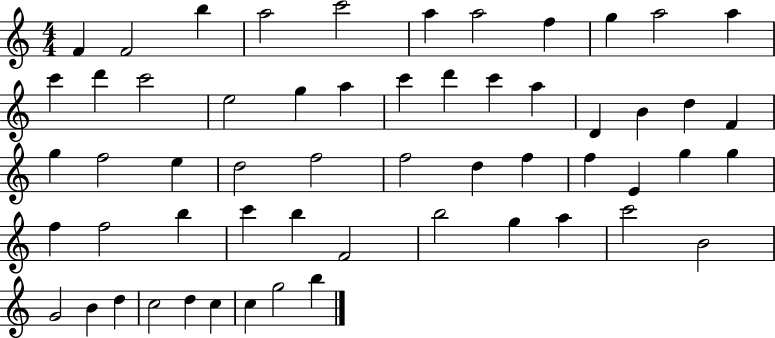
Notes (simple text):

F4/q F4/h B5/q A5/h C6/h A5/q A5/h F5/q G5/q A5/h A5/q C6/q D6/q C6/h E5/h G5/q A5/q C6/q D6/q C6/q A5/q D4/q B4/q D5/q F4/q G5/q F5/h E5/q D5/h F5/h F5/h D5/q F5/q F5/q E4/q G5/q G5/q F5/q F5/h B5/q C6/q B5/q F4/h B5/h G5/q A5/q C6/h B4/h G4/h B4/q D5/q C5/h D5/q C5/q C5/q G5/h B5/q